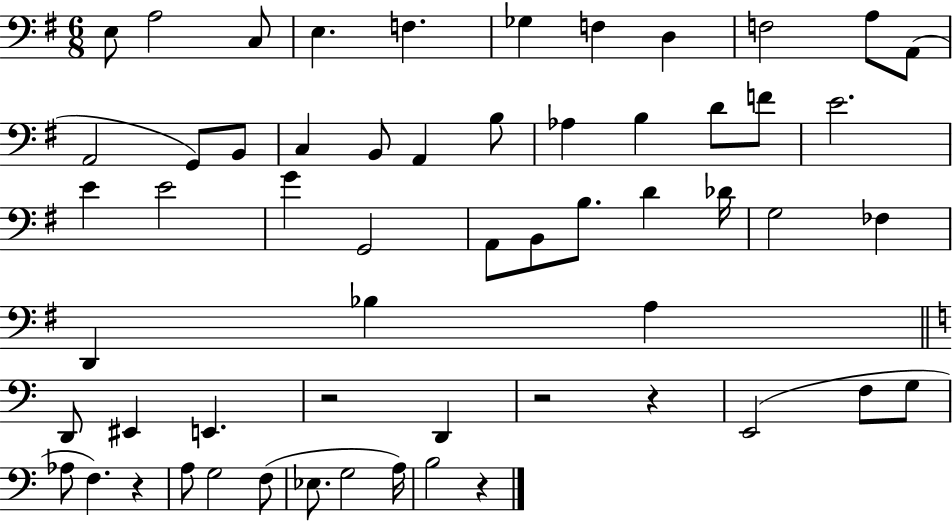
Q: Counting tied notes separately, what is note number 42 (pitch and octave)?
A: E2